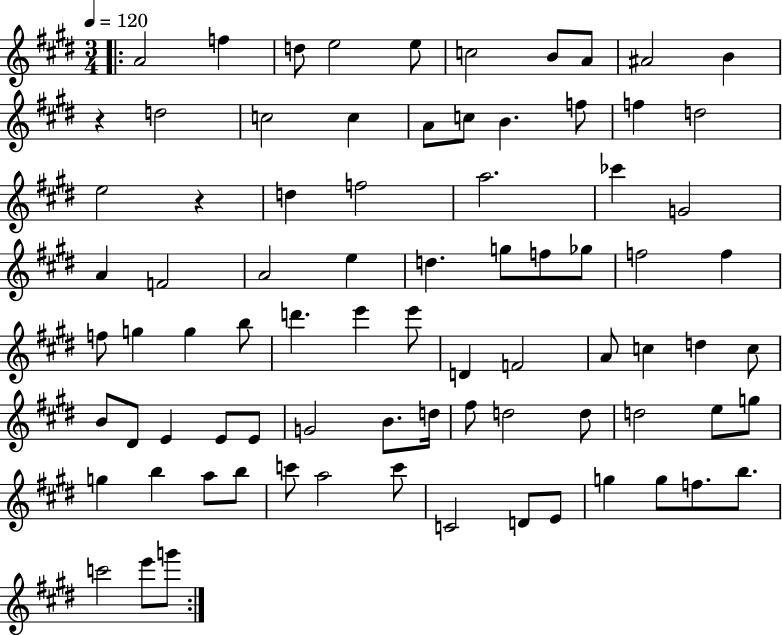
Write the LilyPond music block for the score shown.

{
  \clef treble
  \numericTimeSignature
  \time 3/4
  \key e \major
  \tempo 4 = 120
  \repeat volta 2 { \bar ".|:" a'2 f''4 | d''8 e''2 e''8 | c''2 b'8 a'8 | ais'2 b'4 | \break r4 d''2 | c''2 c''4 | a'8 c''8 b'4. f''8 | f''4 d''2 | \break e''2 r4 | d''4 f''2 | a''2. | ces'''4 g'2 | \break a'4 f'2 | a'2 e''4 | d''4. g''8 f''8 ges''8 | f''2 f''4 | \break f''8 g''4 g''4 b''8 | d'''4. e'''4 e'''8 | d'4 f'2 | a'8 c''4 d''4 c''8 | \break b'8 dis'8 e'4 e'8 e'8 | g'2 b'8. d''16 | fis''8 d''2 d''8 | d''2 e''8 g''8 | \break g''4 b''4 a''8 b''8 | c'''8 a''2 c'''8 | c'2 d'8 e'8 | g''4 g''8 f''8. b''8. | \break c'''2 e'''8 g'''8 | }
}